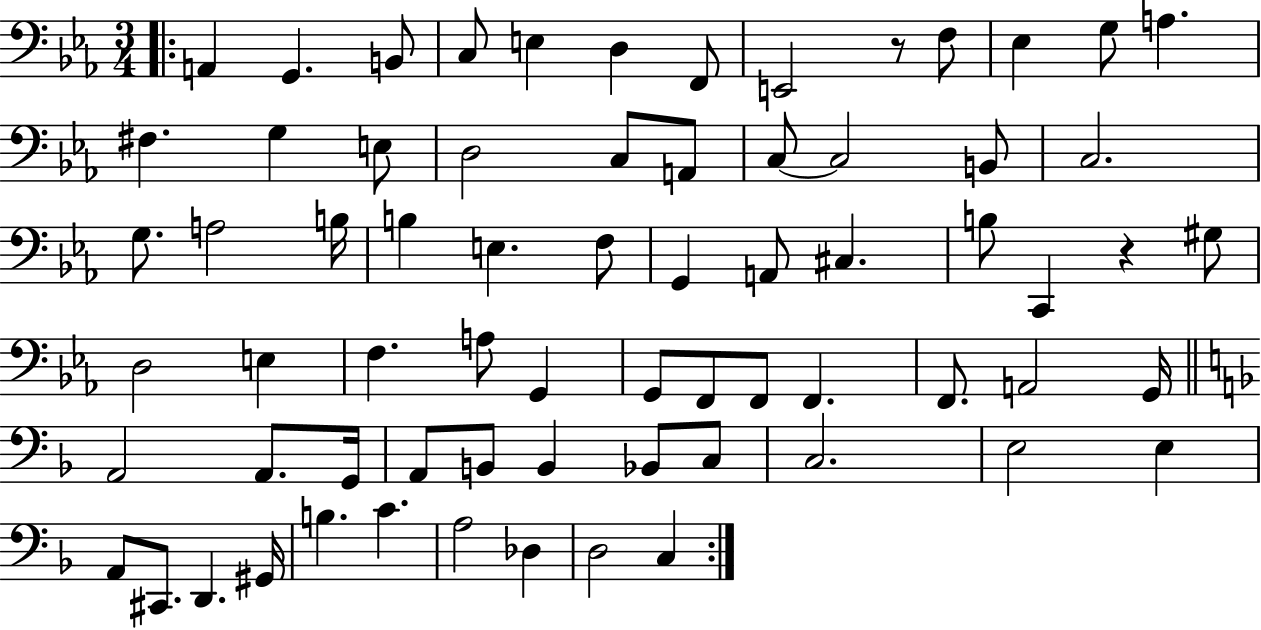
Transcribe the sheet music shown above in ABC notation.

X:1
T:
M:3/4
L:1/8
K:Eb clef=bass
|: =A,,2 G,,3 =B,, | C, =E,2 D,2 F,, | =E,,4 z F, | E,2 G, =A,3 |
^F,3 G,2 =E, | D,4 C, =A,, | C,- C,4 =B,, | C,6 |
G,3/2 =A,4 =B,/2 | =B,2 =E,3 F, | G,,2 =A,, ^C,3 | =B, C,,2 z2 ^G, |
D,4 =E,2 | F,3 =A, G,,2 | G,, F,, F,, F,,3 | F,,3/2 =A,,4 G,,/2 ||
K:Dm clef=bass
A,,4 A,,3/2 G,,/2 | A,, =B,, =B,,2 _B,, C, | C,6 | E,4 E,2 |
A,, ^C,,3/2 D,,3 ^G,,/2 | =B,3 C3 | A,4 _D,2 | D,4 C,2 :|